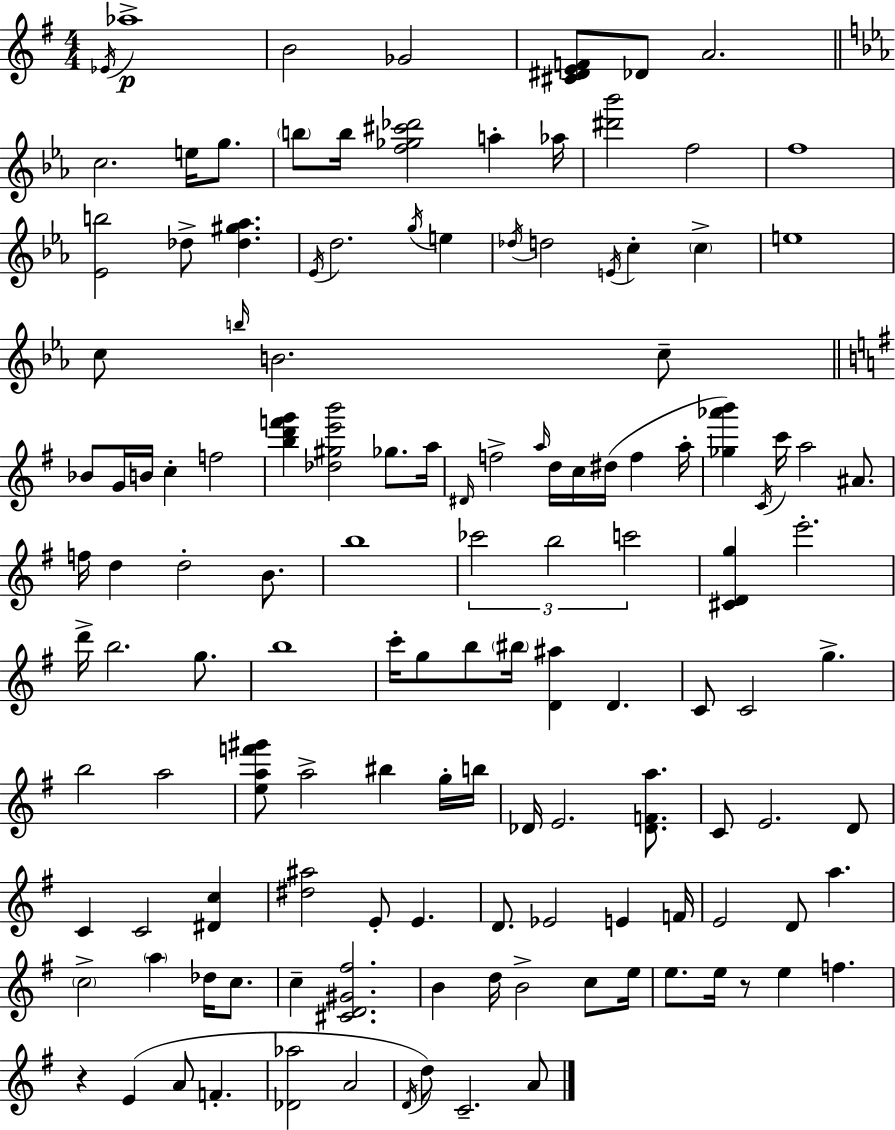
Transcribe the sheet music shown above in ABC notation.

X:1
T:
M:4/4
L:1/8
K:Em
{/_E/2} !p!!accent!_a8 | B4 _G4 | [^C^DE=F] _D A6 ||
K:Eb
c6 =e/2 g3/2 | =b =b/2 [f_g^c'_d']4 .=a2 _a/2 | [^d'b']4 f4 | f8 |
[E=b]4 !accent!_d [_d^ga]3 | {/E/2} d6 {/g/2} =e2 | {/_d/2} =d4 {/=E/2} .c2 !accent!c2 | =e8 |
c {=b/2} =B6 !tenuto!c ||
K:Em
_B G/2 =B/2 .c2 =f4 | [bd'=f'g']2 [_d^ge'b']4 _g3/2 a/2 | {^D/2} !accent!=f4 {a/2} =d/2 c/2 (^d/2 =f2 .a/2 | [_g_a'b']2) {/C/2} c'/2 =a4 ^A3/2 |
=f/2 d2 .d4 B3/2 | b8 | (3_c'4 b4 =c'4 | [^CDg]2 .e'6 |
!accent!d'/2 b6 g3/2 | b8 | .c'/2 g b ^b/2 [D^a]2 D3 | C C4 !accent!g3 |
b4 a4 | [ea=f'^g'] !accent!a4 ^b2 .=g/2 =b/2 | _D/2 E6 [_D=Fa]3/2 | C E6 D |
C2 C4 [^Dc]2 | [^d^a]4 .E E3 | D3/2 _E4 =E2 =F/2 | E4 D a3 |
!accent!c4 a2 _d/2 c3/2 | !tenuto!c2 [^CD^Gf]6 | B2 d/2 !accent!B4 c e/2 | e3/2 e/2 z e2 =f3 |
z2 (E2 A .=F3 | [_D_a]4 =A4 | {/D/2} d) !tenuto!C6 A |]